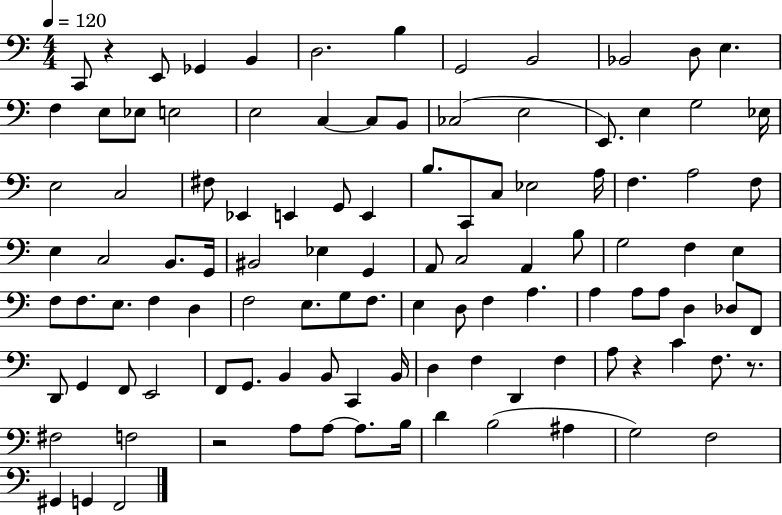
{
  \clef bass
  \numericTimeSignature
  \time 4/4
  \key c \major
  \tempo 4 = 120
  c,8 r4 e,8 ges,4 b,4 | d2. b4 | g,2 b,2 | bes,2 d8 e4. | \break f4 e8 ees8 e2 | e2 c4~ c8 b,8 | ces2( e2 | e,8.) e4 g2 ees16 | \break e2 c2 | fis8 ees,4 e,4 g,8 e,4 | b8. c,8 c8 ees2 a16 | f4. a2 f8 | \break e4 c2 b,8. g,16 | bis,2 ees4 g,4 | a,8 c2 a,4 b8 | g2 f4 e4 | \break f8 f8. e8. f4 d4 | f2 e8. g8 f8. | e4 d8 f4 a4. | a4 a8 a8 d4 des8 f,8 | \break d,8 g,4 f,8 e,2 | f,8 g,8. b,4 b,8 c,4 b,16 | d4 f4 d,4 f4 | a8 r4 c'4 f8. r8. | \break fis2 f2 | r2 a8 a8~ a8. b16 | d'4 b2( ais4 | g2) f2 | \break gis,4 g,4 f,2 | \bar "|."
}